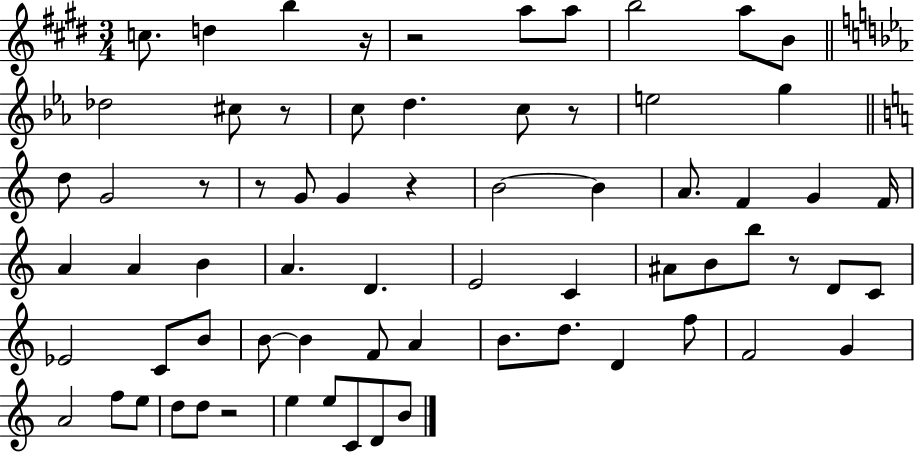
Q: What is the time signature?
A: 3/4